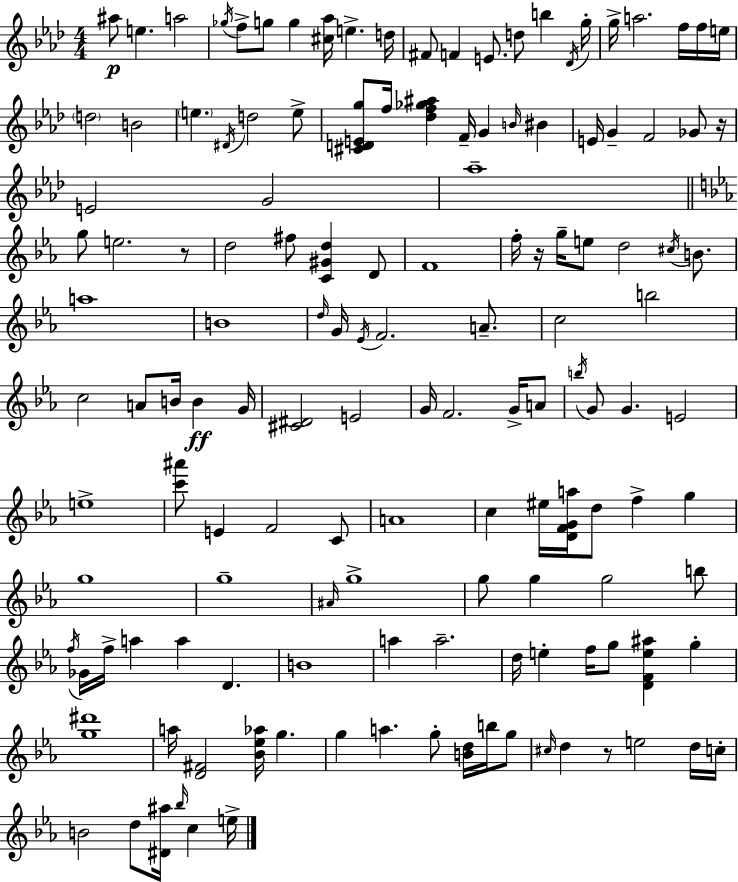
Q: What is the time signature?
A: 4/4